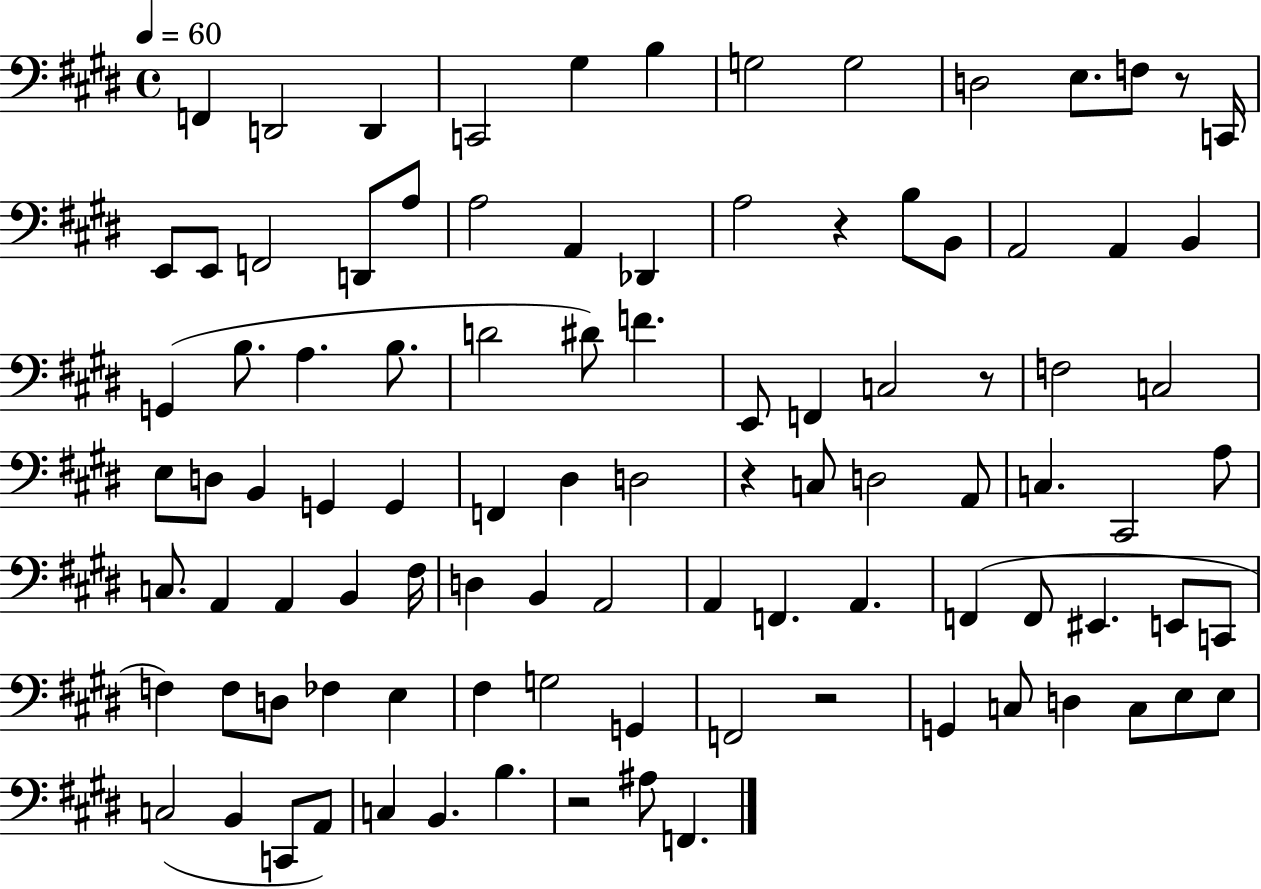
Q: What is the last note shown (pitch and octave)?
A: F2